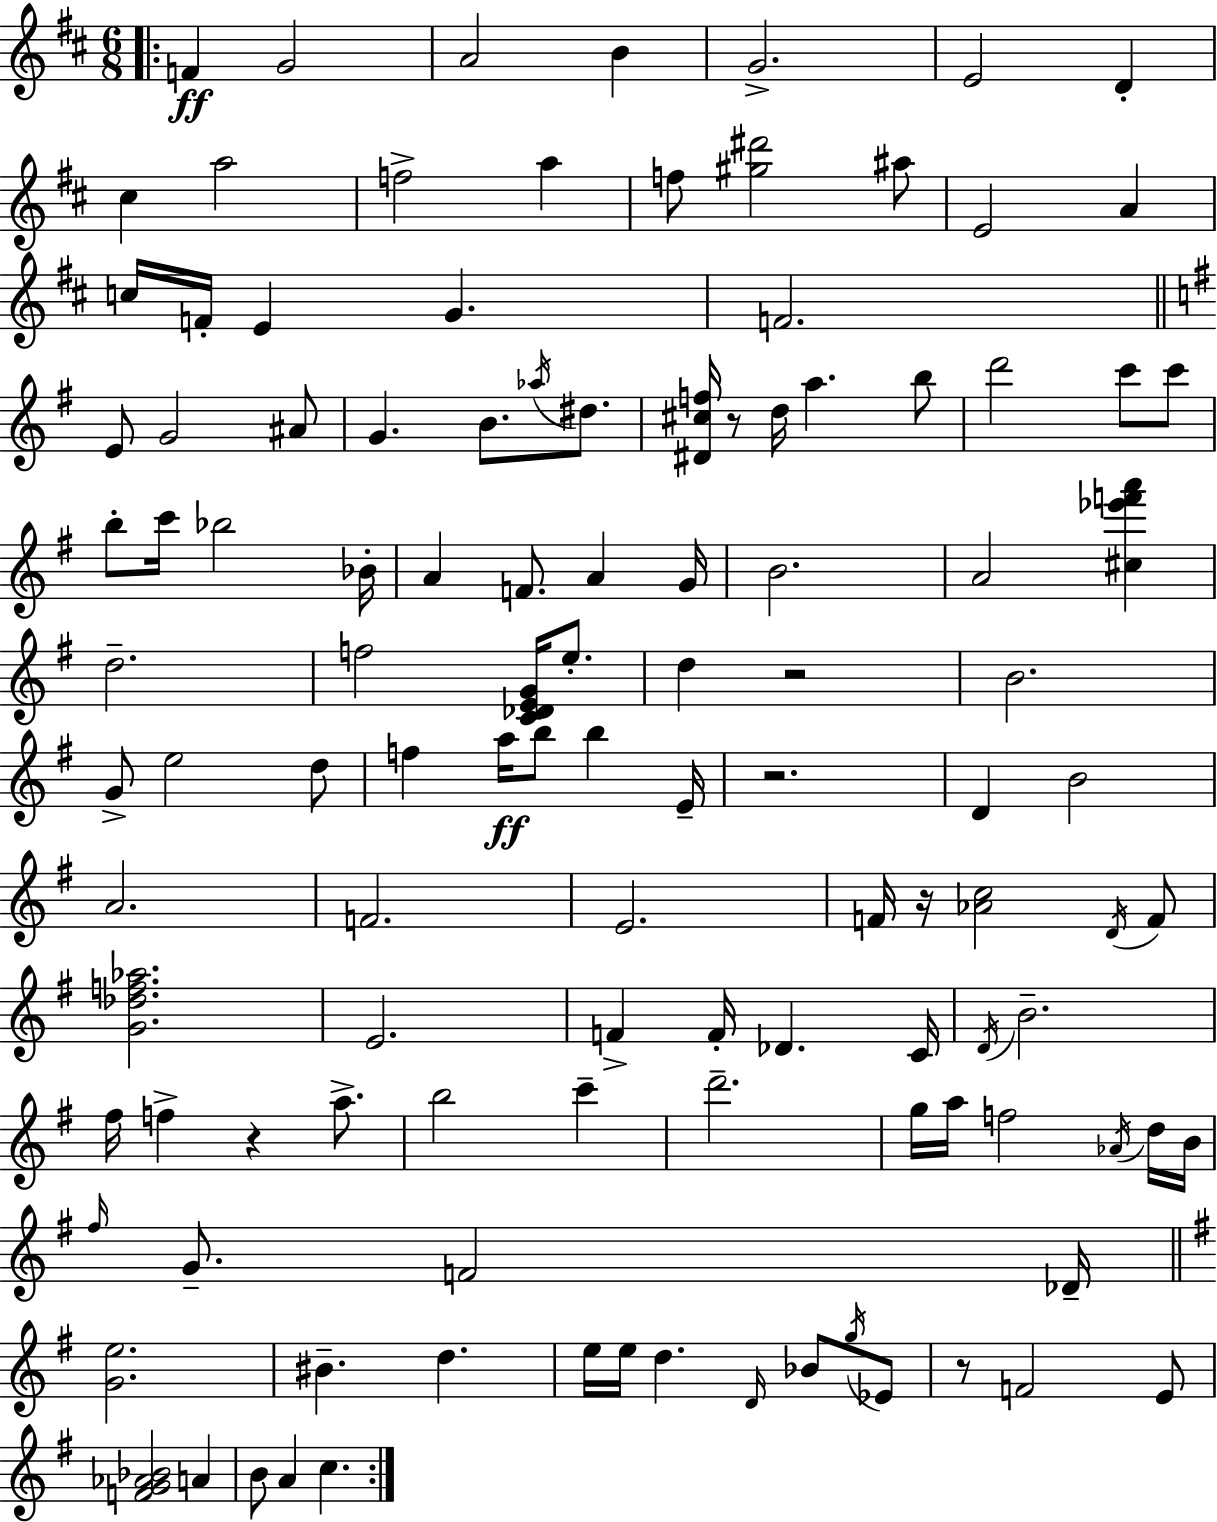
{
  \clef treble
  \numericTimeSignature
  \time 6/8
  \key d \major
  \repeat volta 2 { \bar ".|:" f'4\ff g'2 | a'2 b'4 | g'2.-> | e'2 d'4-. | \break cis''4 a''2 | f''2-> a''4 | f''8 <gis'' dis'''>2 ais''8 | e'2 a'4 | \break c''16 f'16-. e'4 g'4. | f'2. | \bar "||" \break \key e \minor e'8 g'2 ais'8 | g'4. b'8. \acciaccatura { aes''16 } dis''8. | <dis' cis'' f''>16 r8 d''16 a''4. b''8 | d'''2 c'''8 c'''8 | \break b''8-. c'''16 bes''2 bes'16-. | a'4 f'8. a'4 g'16 | b'2. | a'2 <cis'' ees''' f''' a'''>4 | \break d''2.-- | f''2 <c' des' e' g'>16 e''8.-. | d''4 r2 | b'2. | \break g'8-> e''2 d''8 | f''4 a''16\ff b''8 b''4 e'16-- | r2. | d'4 b'2 | \break a'2. | f'2. | e'2. | f'16 r16 <aes' c''>2 \acciaccatura { d'16 } f'8 | \break <g' des'' f'' aes''>2. | e'2. | f'4-> f'16-. des'4. c'16 | \acciaccatura { d'16 } b'2.-- | \break fis''16 f''4-> r4 a''8.-> | b''2 c'''4-- | d'''2.-- | g''16 a''16 f''2 \acciaccatura { aes'16 } d''16 b'16 | \break \grace { fis''16 } g'8.-- f'2 des'16-- | \bar "||" \break \key e \minor <g' e''>2. | bis'4.-- d''4. | e''16 e''16 d''4. \grace { d'16 } bes'8 \acciaccatura { g''16 } ees'8 | r8 f'2 e'8 | \break <f' g' aes' bes'>2 a'4 | b'8 a'4 c''4. | }
}